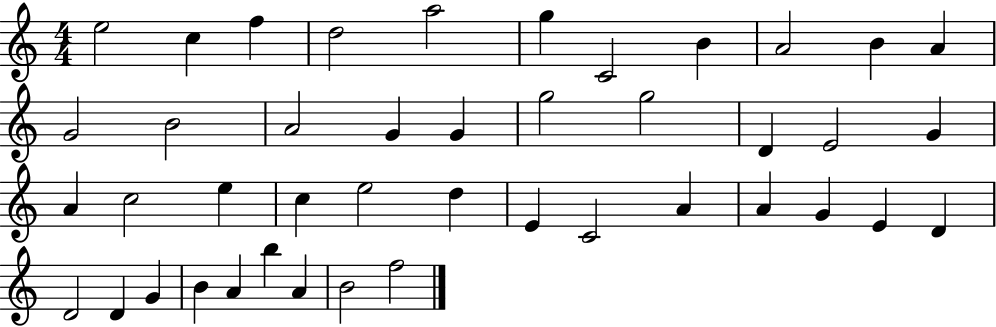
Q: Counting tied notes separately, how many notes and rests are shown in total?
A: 43